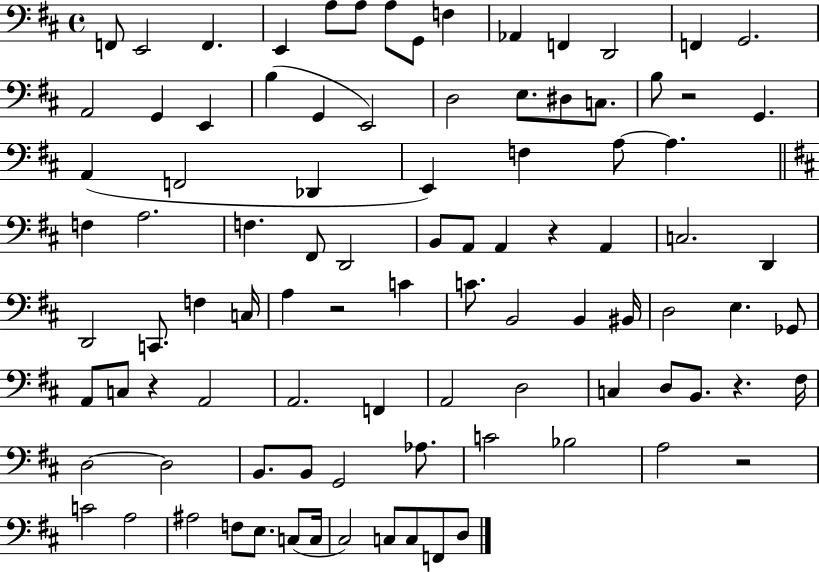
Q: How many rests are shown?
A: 6